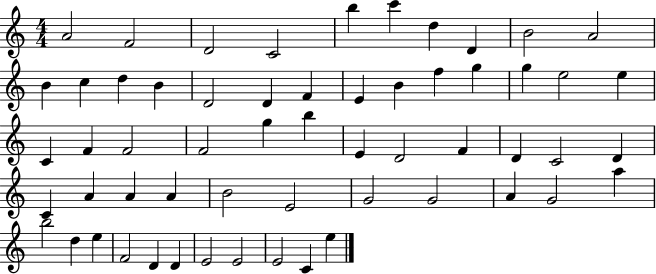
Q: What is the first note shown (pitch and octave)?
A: A4